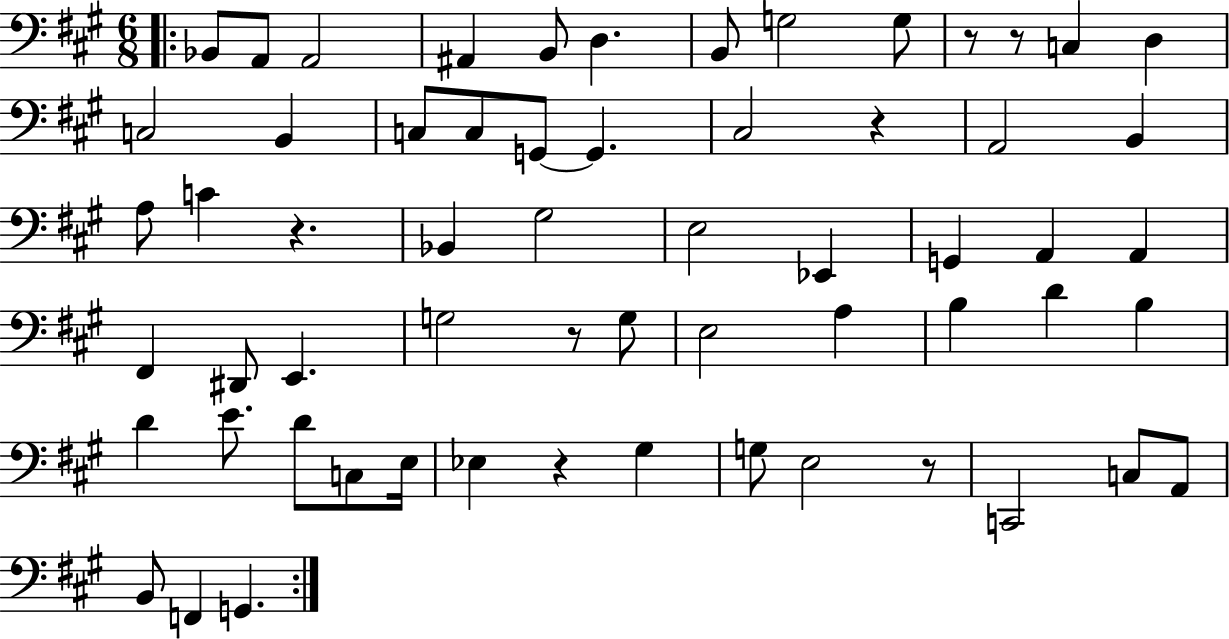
X:1
T:
M:6/8
L:1/8
K:A clef=bass
|: _B,, A,, A,,4 | ^A,,2 B,, D,3 | B,, =G,4 =G, | z z =C,2 D,2 |
=C,4 B,,2 | =C, =C, =G,,- =G,,3 | C,4 z2 | A,,4 B,,2 |
A, =C2 z3 | _B,,2 G,4 | E,4 _E,,2 | =G,,2 A,,2 A,,2 |
F,,2 ^D,, E,,3 | =G,4 z =G, | E,4 A,2 | B,2 D2 B,2 |
D2 E3/2 D =C, E,/2 | _E,2 z2 G,2 | =G, E,4 z | =C,,4 =C, A,, |
B,, =F,,2 =G,,3 :|